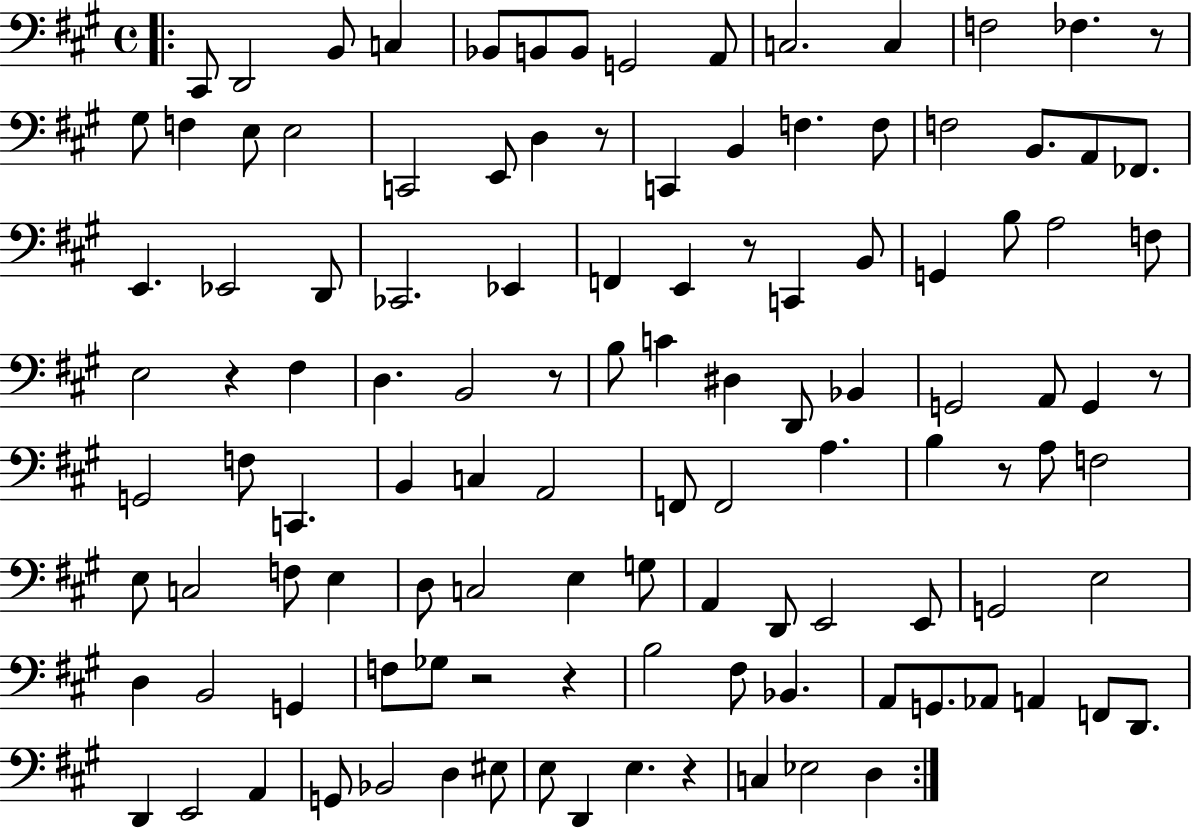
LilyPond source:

{
  \clef bass
  \time 4/4
  \defaultTimeSignature
  \key a \major
  \repeat volta 2 { \bar ".|:" cis,8 d,2 b,8 c4 | bes,8 b,8 b,8 g,2 a,8 | c2. c4 | f2 fes4. r8 | \break gis8 f4 e8 e2 | c,2 e,8 d4 r8 | c,4 b,4 f4. f8 | f2 b,8. a,8 fes,8. | \break e,4. ees,2 d,8 | ces,2. ees,4 | f,4 e,4 r8 c,4 b,8 | g,4 b8 a2 f8 | \break e2 r4 fis4 | d4. b,2 r8 | b8 c'4 dis4 d,8 bes,4 | g,2 a,8 g,4 r8 | \break g,2 f8 c,4. | b,4 c4 a,2 | f,8 f,2 a4. | b4 r8 a8 f2 | \break e8 c2 f8 e4 | d8 c2 e4 g8 | a,4 d,8 e,2 e,8 | g,2 e2 | \break d4 b,2 g,4 | f8 ges8 r2 r4 | b2 fis8 bes,4. | a,8 g,8. aes,8 a,4 f,8 d,8. | \break d,4 e,2 a,4 | g,8 bes,2 d4 eis8 | e8 d,4 e4. r4 | c4 ees2 d4 | \break }
}